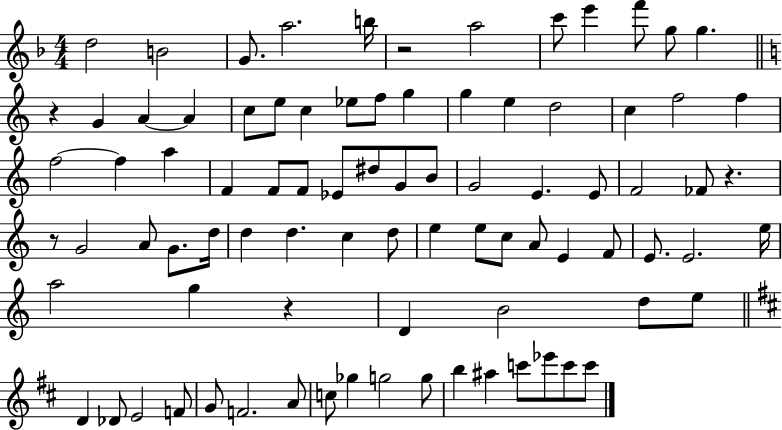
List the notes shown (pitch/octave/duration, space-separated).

D5/h B4/h G4/e. A5/h. B5/s R/h A5/h C6/e E6/q F6/e G5/e G5/q. R/q G4/q A4/q A4/q C5/e E5/e C5/q Eb5/e F5/e G5/q G5/q E5/q D5/h C5/q F5/h F5/q F5/h F5/q A5/q F4/q F4/e F4/e Eb4/e D#5/e G4/e B4/e G4/h E4/q. E4/e F4/h Fb4/e R/q. R/e G4/h A4/e G4/e. D5/s D5/q D5/q. C5/q D5/e E5/q E5/e C5/e A4/e E4/q F4/e E4/e. E4/h. E5/s A5/h G5/q R/q D4/q B4/h D5/e E5/e D4/q Db4/e E4/h F4/e G4/e F4/h. A4/e C5/e Gb5/q G5/h G5/e B5/q A#5/q C6/e Eb6/e C6/e C6/e